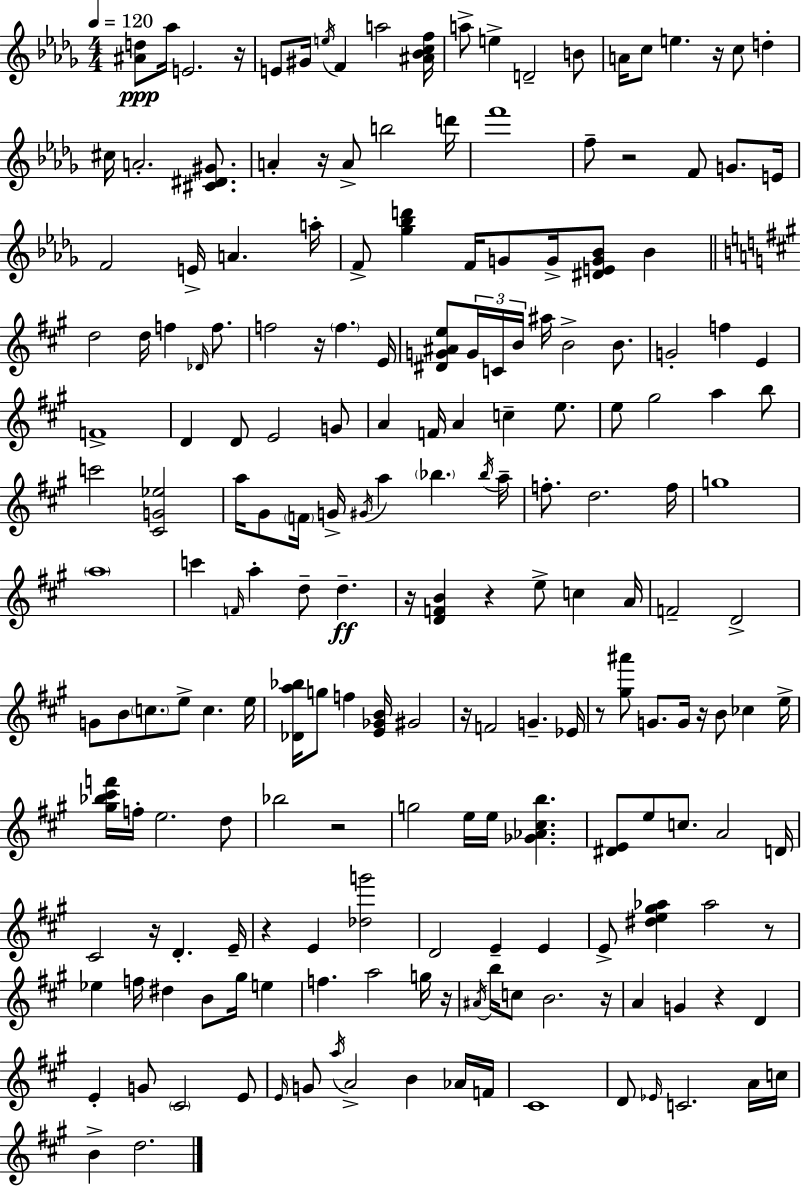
{
  \clef treble
  \numericTimeSignature
  \time 4/4
  \key bes \minor
  \tempo 4 = 120
  <ais' d''>8\ppp aes''16 e'2. r16 | e'8 gis'16 \acciaccatura { e''16 } f'4 a''2 <ais' bes' c'' f''>16 | a''8-> e''4-> d'2-- b'8 | a'16 c''8 e''4. r16 c''8 d''4-. | \break cis''16 a'2.-. <cis' dis' gis'>8. | a'4-. r16 a'8-> b''2 d'''16 | f'''1 | f''8-- r2 f'8 g'8. e'16 | \break f'2 e'16-> a'4. a''16-. | f'8-> <ges'' bes'' d'''>4 f'16 g'8 g'16-> <dis' e' g' bes'>8 bes'4 | \bar "||" \break \key a \major d''2 d''16 f''4 \grace { des'16 } f''8. | f''2 r16 \parenthesize f''4. e'16 | <dis' g' ais' e''>8 \tuplet 3/2 { g'16 c'16 b'16 } ais''16 b'2-> b'8. | g'2-. f''4 e'4 | \break f'1-> | d'4 d'8 e'2 g'8 | a'4 f'16 a'4 c''4-- e''8. | e''8 gis''2 a''4 b''8 | \break c'''2 <cis' g' ees''>2 | a''16 gis'8 \parenthesize f'16 g'16-> \acciaccatura { gis'16 } a''4 \parenthesize bes''4. \acciaccatura { bes''16 } a''16-- | f''8.-. d''2. f''16 | g''1 | \break \parenthesize a''1 | c'''4 \grace { f'16 } a''4-. d''8-- d''4.--\ff | r16 <d' f' b'>4 r4 e''8-> c''4 a'16 | f'2-- d'2-> | \break g'8 b'8 \parenthesize c''8. e''8-> c''4. e''16 | <des' a'' bes''>16 g''8 f''4 <e' ges' b'>16 gis'2 | r16 f'2 g'4.-- ees'16 | r8 <gis'' ais'''>8 g'8. g'16 r16 b'8 ces''4 e''16-> | \break <gis'' bes'' cis''' f'''>16 f''16-. e''2. d''8 | bes''2 r2 | g''2 e''16 e''16 <ges' aes' cis'' b''>4. | <dis' e'>8 e''8 c''8. a'2 d'16 | \break cis'2 r16 d'4.-. e'16-- | r4 e'4 <des'' g'''>2 | d'2 e'4-- e'4 | e'8-> <dis'' e'' gis'' aes''>4 aes''2 r8 | \break ees''4 f''16 dis''4 b'8 gis''16 e''4 | f''4. a''2 g''16 r16 | \acciaccatura { ais'16 } b''16 c''8 b'2. r16 | a'4 g'4 r4 d'4 | \break e'4-. g'8 \parenthesize cis'2 e'8 | \grace { e'16 } g'8 \acciaccatura { a''16 } a'2-> b'4 aes'16 f'16 | cis'1 | d'8 \grace { ees'16 } c'2. a'16 c''16 | \break b'4-> d''2. | \bar "|."
}